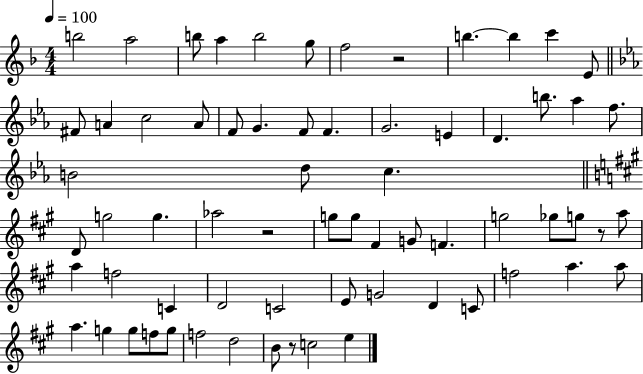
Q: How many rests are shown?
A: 4